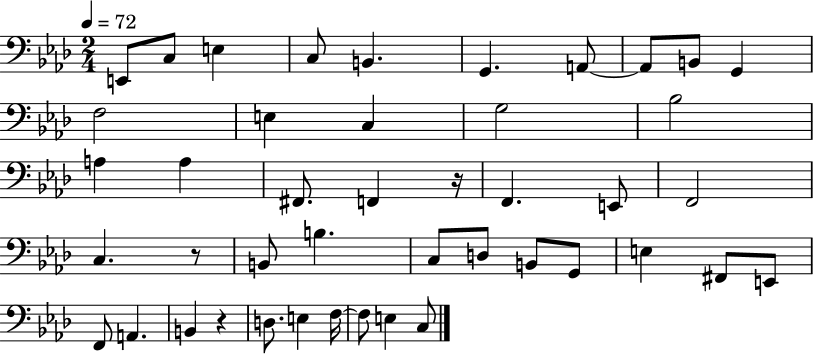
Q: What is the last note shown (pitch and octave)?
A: C3